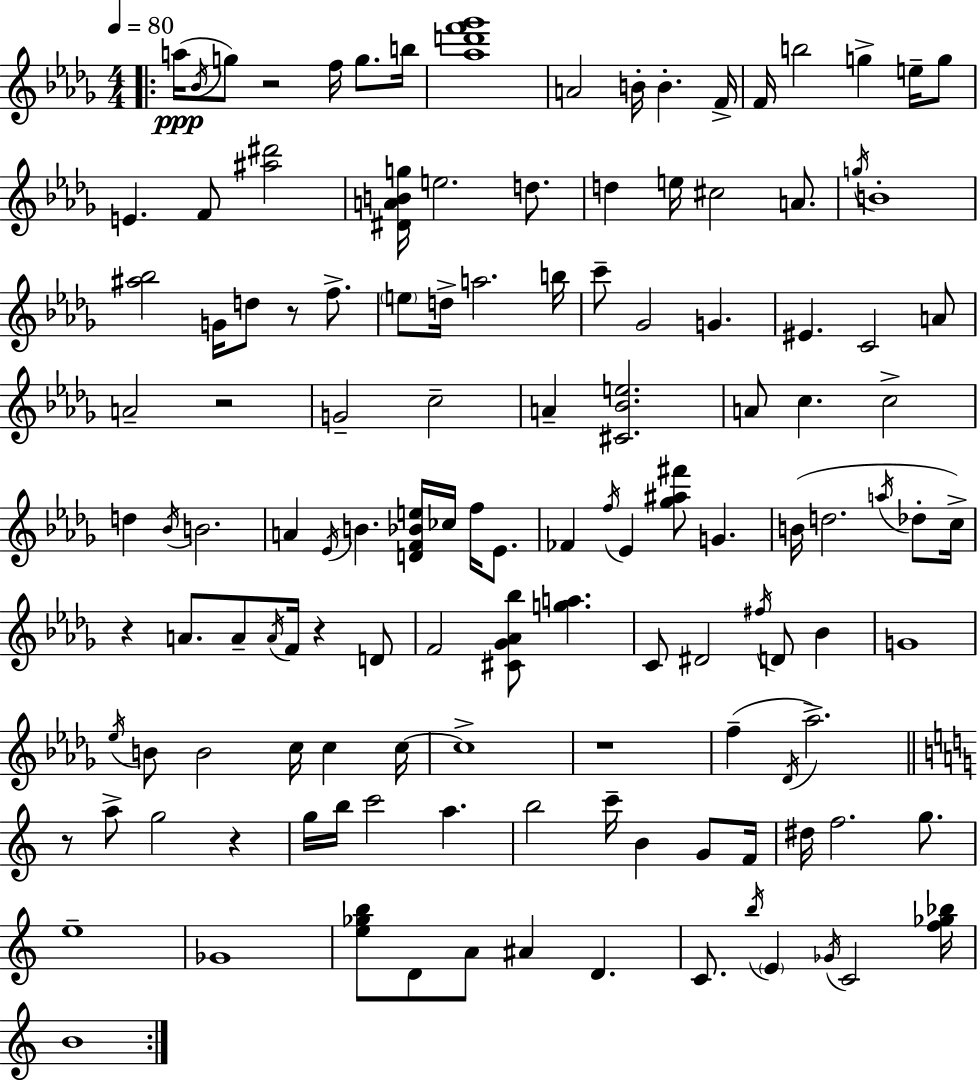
X:1
T:
M:4/4
L:1/8
Q:1/4=80
K:Bbm
|: (!ppp!=a/2 {/B/2} =g) z4 f/2 =g3/2 =b/2 | [a=d'f'g']8 | =A4 .=B/2 .=B3 !accent!F/2 | F/2 =b4 !accent!=g2 !tenuto!=e/2 =g |
=E3 F [^a^d']4 | [^D=A=B=g]/2 =e6 =d3/2 | =d2 =e/2 ^c4 =A3/2 | {/=g/2} .=B8 |
[^ab]4 =G/2 =d z !accent!f3/2 | =e !accent!=d/2 =a6 =b/2 | !tenuto!c' G4 =G3 | ^E3 C4 =A |
!tenuto!=A4 z4 | !tenuto!=G4 !tenuto!c4 | !tenuto!=A2 [^CB=e]6 | =A c3 !accent!c4 |
=d2 {/B/2} =B6 | =A2 {/E/2} =B3 [=DF_B=e]/2 _c/2 f/2 _E3/2 | _F2 {/=f/2} E2 [g^a^f'] =G3 | (=B/2 =d6 {/=a/2} ._d !accent!c/2) |
z2 =A3/2 !tenuto!=A {/=A/2} F/2 z2 =D | F4 [^CGAb] [=g=a]3 | C ^D4 {/^f/2} =D B2 | =G8 |
{/e/2} =B =B4 c/2 c2 c/2- | !accent!c8 | z8 | (!tenuto!f2 {/D/2} !accent!a6) ||
K:Am
z !accent!a g4 z2 | g/2 b/2 c'4 a3 | b4 !tenuto!c'/2 B2 G F/2 | ^d/2 f6 g3/2 |
!tenuto!e8 | _G8 | [e_gb] D A ^A2 D3 | C3/2 {/b/2} E2 {/_G/2} C4 [f_g_b]/2 |
B8 :|